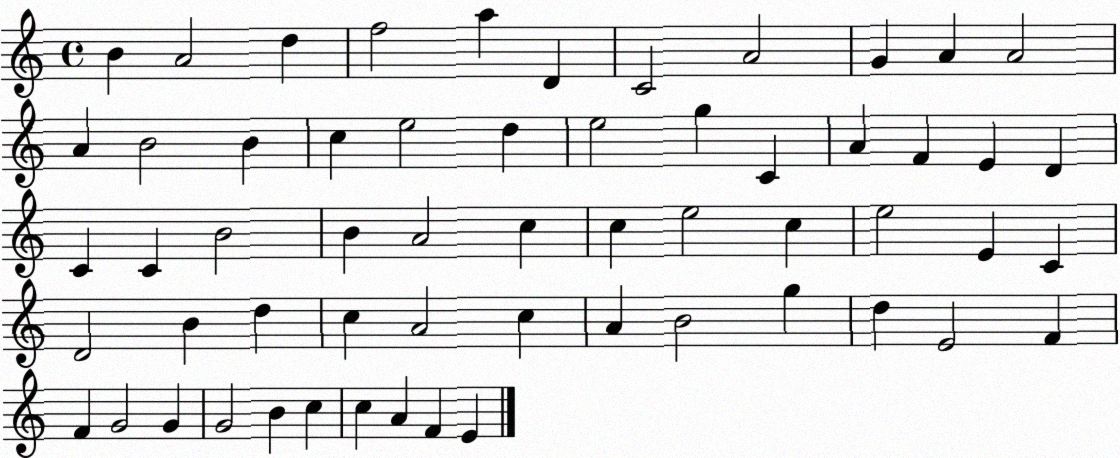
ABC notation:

X:1
T:
M:C
L:1/8
K:C
B2 A4 d2 | f4 a2 D2 | C4 A4 | G2 A2 A4 |
A2 B4 B2 | c2 e4 d2 | e4 g2 C2 | A2 F2 E2 D2 |
C2 C2 B4 | B2 A4 c2 | c2 e4 c2 | e4 E2 C2 |
D4 B2 d2 | c2 A4 c2 | A2 B4 g2 | d2 E4 F2 |
F2 G4 G2 | G4 B2 c2 | c2 A2 F2 E2 |]